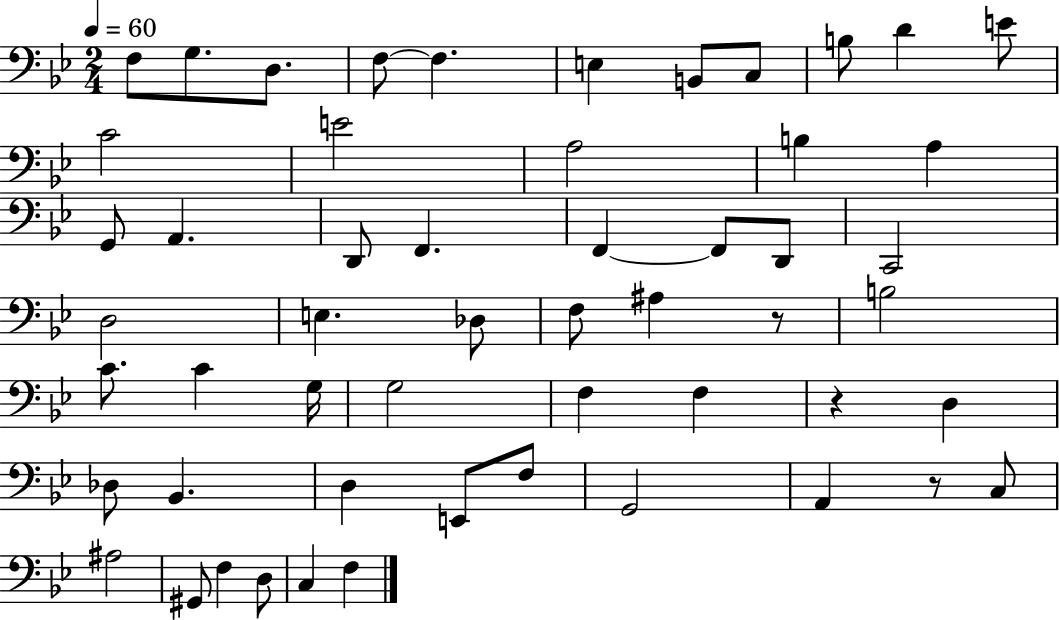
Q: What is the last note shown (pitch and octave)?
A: F3